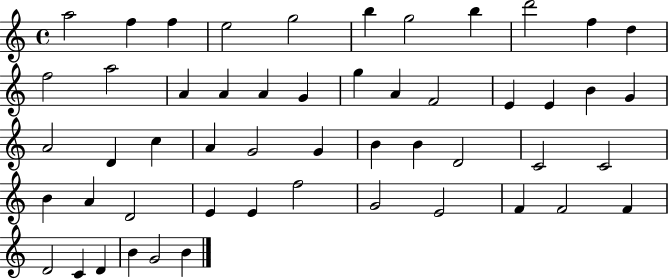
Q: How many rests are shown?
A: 0